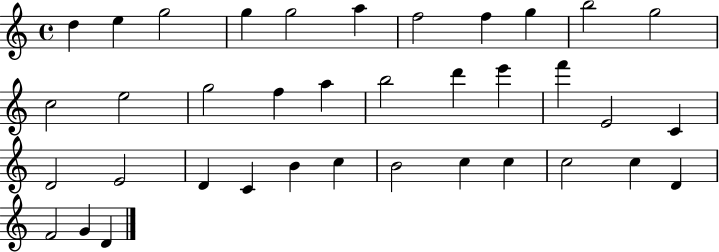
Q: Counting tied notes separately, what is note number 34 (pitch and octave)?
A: D4